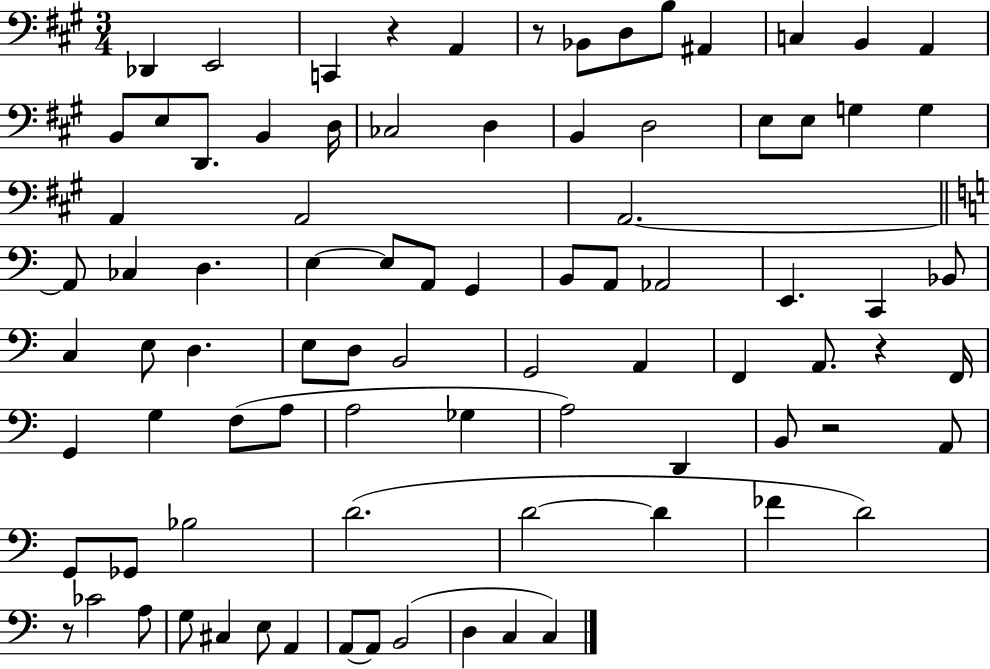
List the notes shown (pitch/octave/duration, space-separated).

Db2/q E2/h C2/q R/q A2/q R/e Bb2/e D3/e B3/e A#2/q C3/q B2/q A2/q B2/e E3/e D2/e. B2/q D3/s Cb3/h D3/q B2/q D3/h E3/e E3/e G3/q G3/q A2/q A2/h A2/h. A2/e Cb3/q D3/q. E3/q E3/e A2/e G2/q B2/e A2/e Ab2/h E2/q. C2/q Bb2/e C3/q E3/e D3/q. E3/e D3/e B2/h G2/h A2/q F2/q A2/e. R/q F2/s G2/q G3/q F3/e A3/e A3/h Gb3/q A3/h D2/q B2/e R/h A2/e G2/e Gb2/e Bb3/h D4/h. D4/h D4/q Fb4/q D4/h R/e Cb4/h A3/e G3/e C#3/q E3/e A2/q A2/e A2/e B2/h D3/q C3/q C3/q